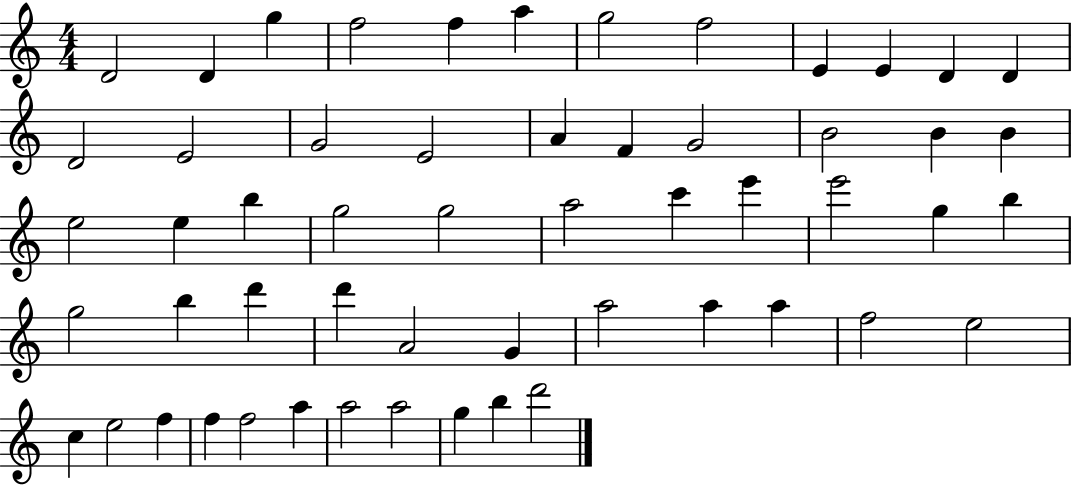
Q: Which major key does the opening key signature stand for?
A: C major